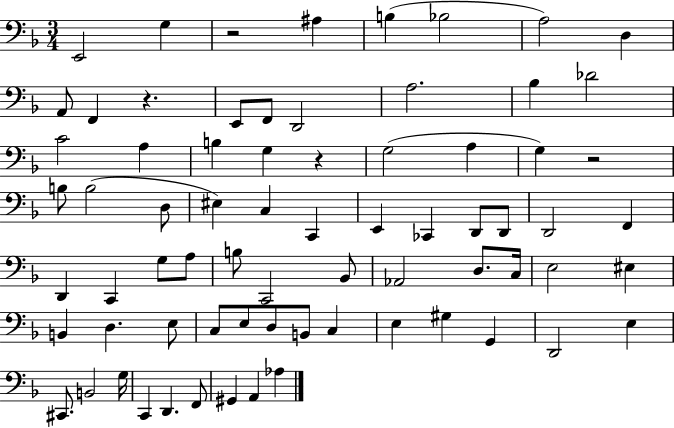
E2/h G3/q R/h A#3/q B3/q Bb3/h A3/h D3/q A2/e F2/q R/q. E2/e F2/e D2/h A3/h. Bb3/q Db4/h C4/h A3/q B3/q G3/q R/q G3/h A3/q G3/q R/h B3/e B3/h D3/e E#3/q C3/q C2/q E2/q Cb2/q D2/e D2/e D2/h F2/q D2/q C2/q G3/e A3/e B3/e C2/h Bb2/e Ab2/h D3/e. C3/s E3/h E#3/q B2/q D3/q. E3/e C3/e E3/e D3/e B2/e C3/q E3/q G#3/q G2/q D2/h E3/q C#2/e. B2/h G3/s C2/q D2/q. F2/e G#2/q A2/q Ab3/q